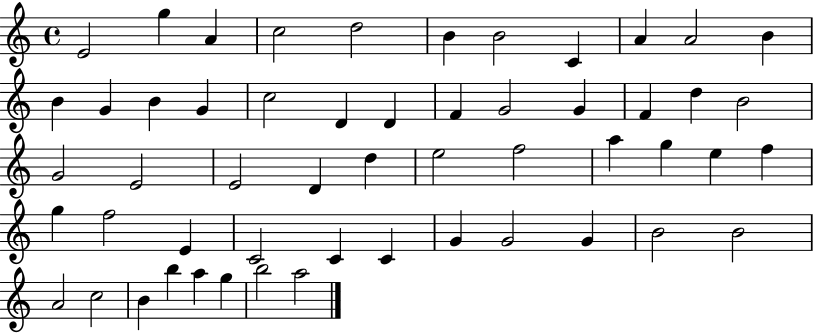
{
  \clef treble
  \time 4/4
  \defaultTimeSignature
  \key c \major
  e'2 g''4 a'4 | c''2 d''2 | b'4 b'2 c'4 | a'4 a'2 b'4 | \break b'4 g'4 b'4 g'4 | c''2 d'4 d'4 | f'4 g'2 g'4 | f'4 d''4 b'2 | \break g'2 e'2 | e'2 d'4 d''4 | e''2 f''2 | a''4 g''4 e''4 f''4 | \break g''4 f''2 e'4 | c'2 c'4 c'4 | g'4 g'2 g'4 | b'2 b'2 | \break a'2 c''2 | b'4 b''4 a''4 g''4 | b''2 a''2 | \bar "|."
}